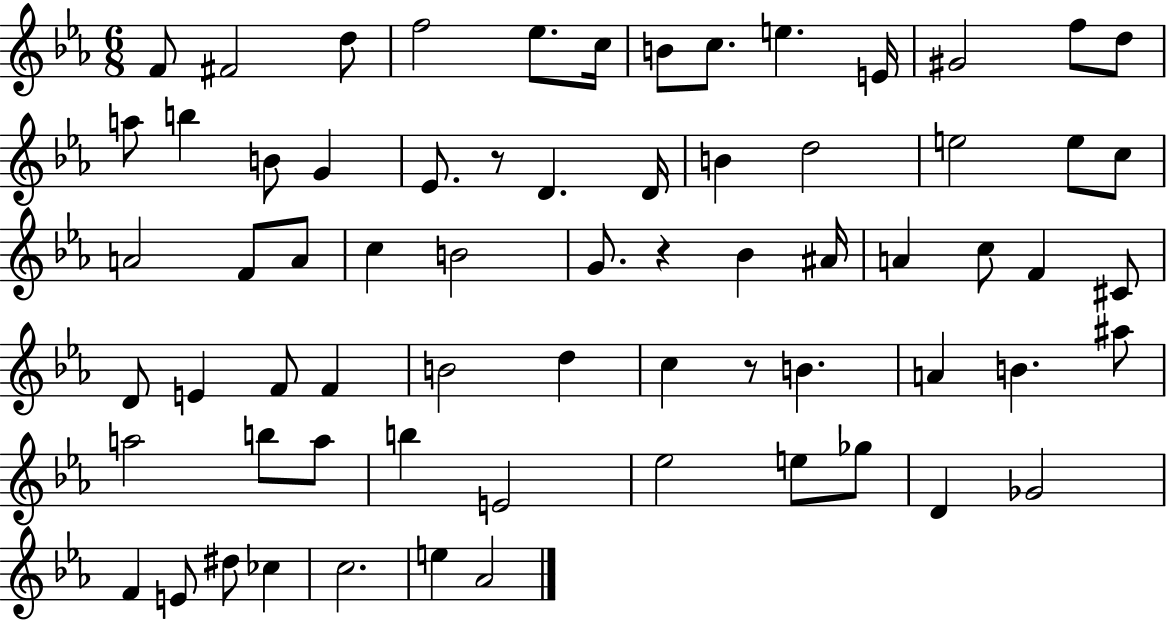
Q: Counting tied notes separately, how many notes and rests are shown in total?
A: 68